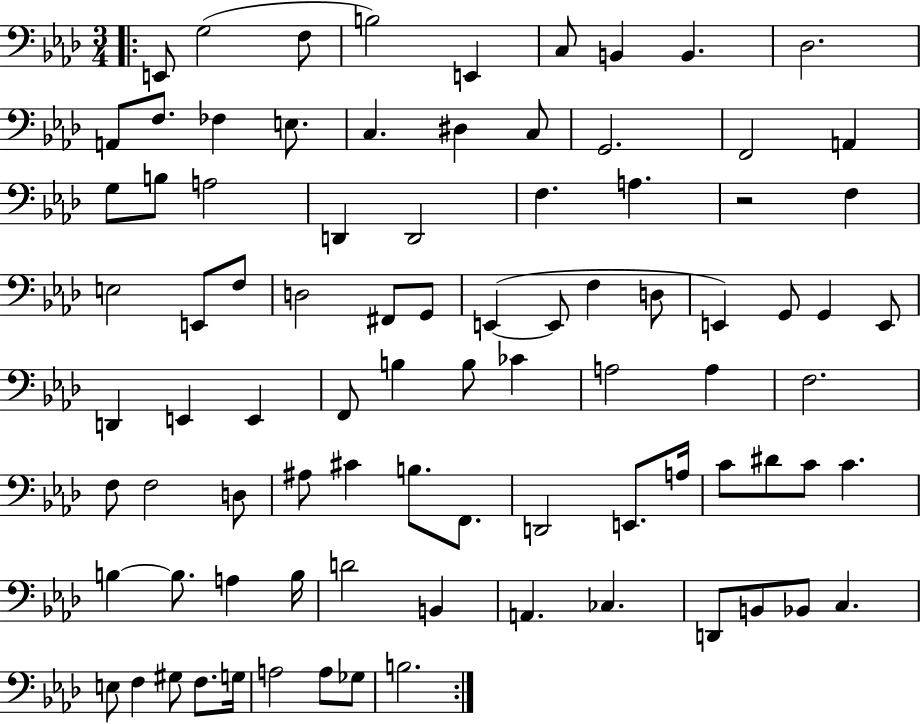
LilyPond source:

{
  \clef bass
  \numericTimeSignature
  \time 3/4
  \key aes \major
  \repeat volta 2 { \bar ".|:" e,8 g2( f8 | b2) e,4 | c8 b,4 b,4. | des2. | \break a,8 f8. fes4 e8. | c4. dis4 c8 | g,2. | f,2 a,4 | \break g8 b8 a2 | d,4 d,2 | f4. a4. | r2 f4 | \break e2 e,8 f8 | d2 fis,8 g,8 | e,4~( e,8 f4 d8 | e,4) g,8 g,4 e,8 | \break d,4 e,4 e,4 | f,8 b4 b8 ces'4 | a2 a4 | f2. | \break f8 f2 d8 | ais8 cis'4 b8. f,8. | d,2 e,8. a16 | c'8 dis'8 c'8 c'4. | \break b4~ b8. a4 b16 | d'2 b,4 | a,4. ces4. | d,8 b,8 bes,8 c4. | \break e8 f4 gis8 f8. g16 | a2 a8 ges8 | b2. | }
}